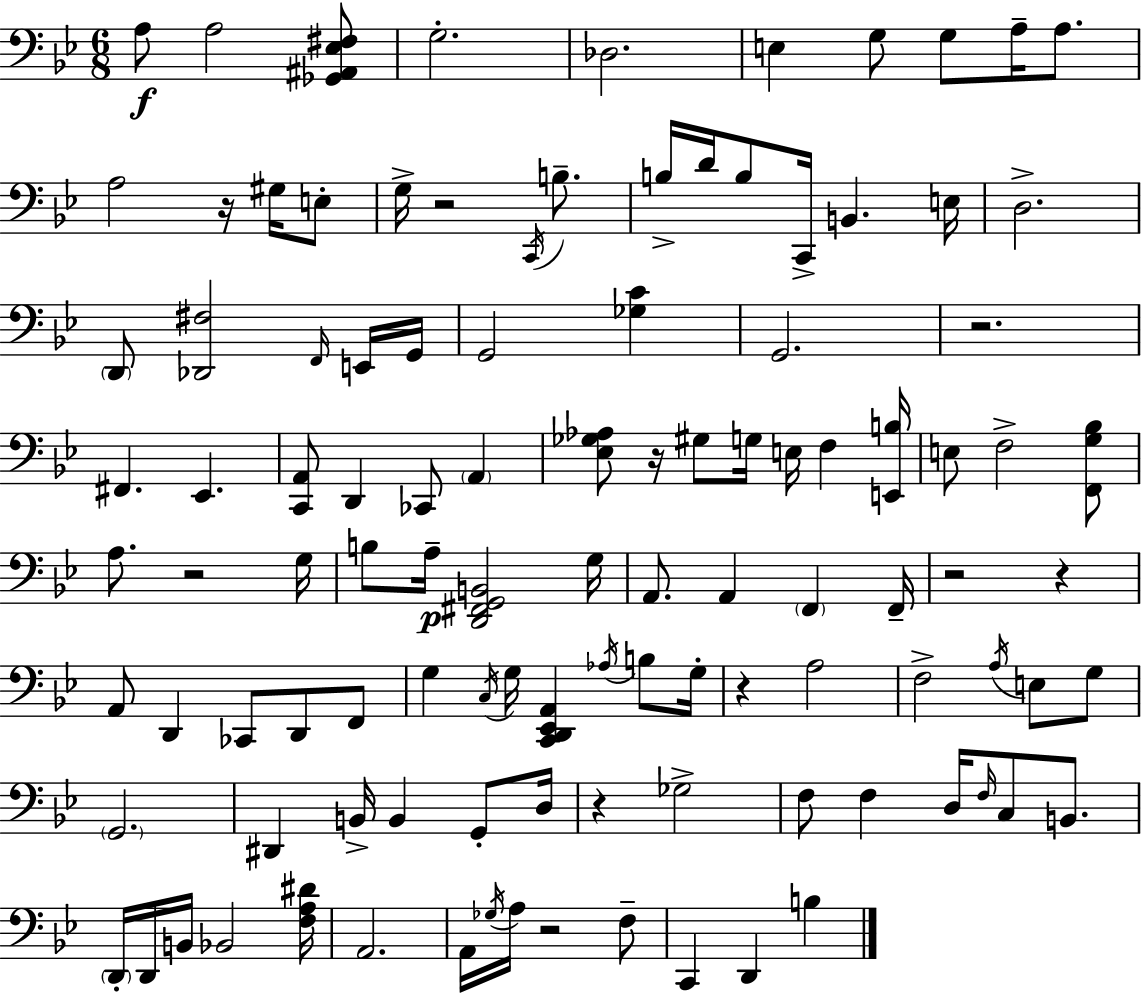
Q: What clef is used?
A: bass